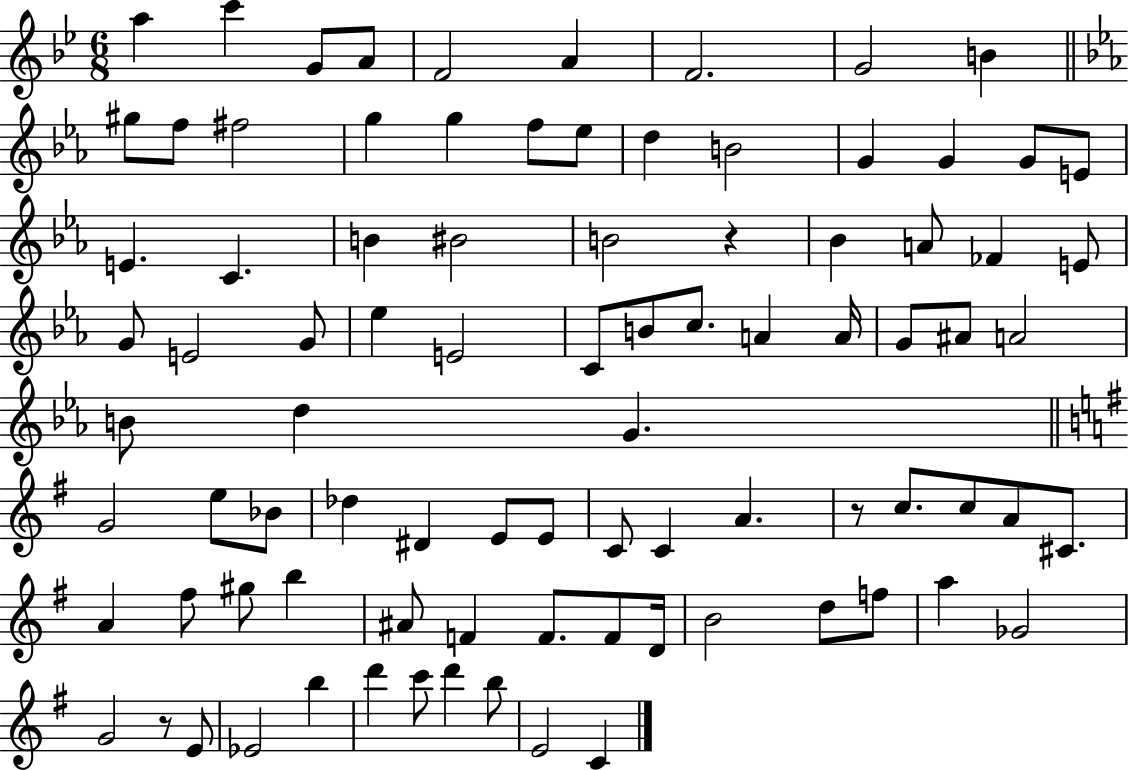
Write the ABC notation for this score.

X:1
T:
M:6/8
L:1/8
K:Bb
a2 c'2 G A | F4 A2 | F6 | G4 =B2 ||
K:Eb
^g f ^f4 | g2 g2 f e | d2 =B4 | G2 G2 G =E |
=E3 C3 | =B2 ^B4 | =B4 z2 | B2 =A _F2 =E |
G =E4 G | e2 =E4 | C =B c3/2 =A2 =A/2 | G ^A =A4 |
=B d2 G3 ||
K:G
G4 e _B | _d2 ^D2 E E | C C2 A3 | z c3/2 c A ^C3/2 |
A2 f ^g b2 | ^A =F2 =F3/2 =F D/2 | B4 d =f | a2 _G4 |
G4 z E | _E4 b2 | d'2 c' d'2 b | E4 C2 |]